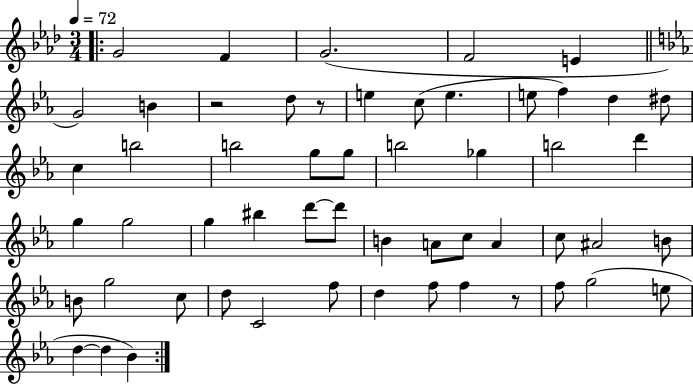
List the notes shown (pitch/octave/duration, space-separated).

G4/h F4/q G4/h. F4/h E4/q G4/h B4/q R/h D5/e R/e E5/q C5/e E5/q. E5/e F5/q D5/q D#5/e C5/q B5/h B5/h G5/e G5/e B5/h Gb5/q B5/h D6/q G5/q G5/h G5/q B#5/q D6/e D6/e B4/q A4/e C5/e A4/q C5/e A#4/h B4/e B4/e G5/h C5/e D5/e C4/h F5/e D5/q F5/e F5/q R/e F5/e G5/h E5/e D5/q D5/q Bb4/q